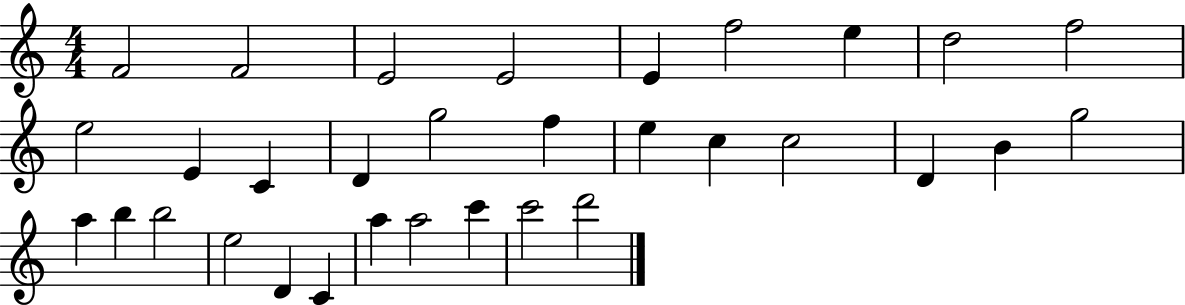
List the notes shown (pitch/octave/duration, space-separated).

F4/h F4/h E4/h E4/h E4/q F5/h E5/q D5/h F5/h E5/h E4/q C4/q D4/q G5/h F5/q E5/q C5/q C5/h D4/q B4/q G5/h A5/q B5/q B5/h E5/h D4/q C4/q A5/q A5/h C6/q C6/h D6/h